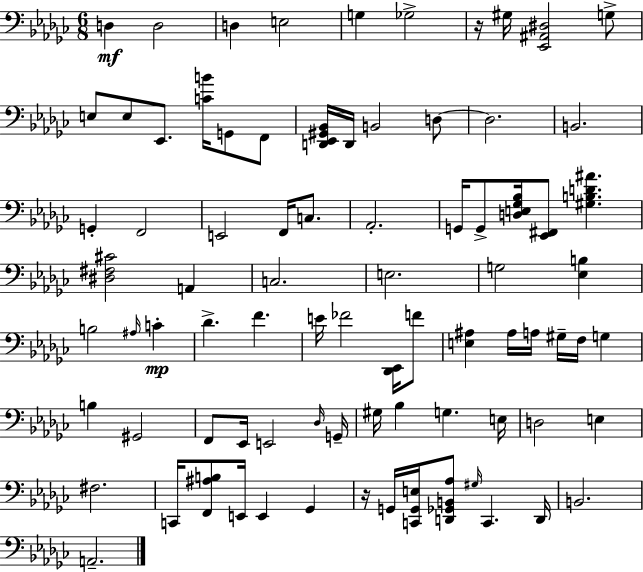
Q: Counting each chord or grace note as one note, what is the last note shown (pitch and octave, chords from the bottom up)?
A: A2